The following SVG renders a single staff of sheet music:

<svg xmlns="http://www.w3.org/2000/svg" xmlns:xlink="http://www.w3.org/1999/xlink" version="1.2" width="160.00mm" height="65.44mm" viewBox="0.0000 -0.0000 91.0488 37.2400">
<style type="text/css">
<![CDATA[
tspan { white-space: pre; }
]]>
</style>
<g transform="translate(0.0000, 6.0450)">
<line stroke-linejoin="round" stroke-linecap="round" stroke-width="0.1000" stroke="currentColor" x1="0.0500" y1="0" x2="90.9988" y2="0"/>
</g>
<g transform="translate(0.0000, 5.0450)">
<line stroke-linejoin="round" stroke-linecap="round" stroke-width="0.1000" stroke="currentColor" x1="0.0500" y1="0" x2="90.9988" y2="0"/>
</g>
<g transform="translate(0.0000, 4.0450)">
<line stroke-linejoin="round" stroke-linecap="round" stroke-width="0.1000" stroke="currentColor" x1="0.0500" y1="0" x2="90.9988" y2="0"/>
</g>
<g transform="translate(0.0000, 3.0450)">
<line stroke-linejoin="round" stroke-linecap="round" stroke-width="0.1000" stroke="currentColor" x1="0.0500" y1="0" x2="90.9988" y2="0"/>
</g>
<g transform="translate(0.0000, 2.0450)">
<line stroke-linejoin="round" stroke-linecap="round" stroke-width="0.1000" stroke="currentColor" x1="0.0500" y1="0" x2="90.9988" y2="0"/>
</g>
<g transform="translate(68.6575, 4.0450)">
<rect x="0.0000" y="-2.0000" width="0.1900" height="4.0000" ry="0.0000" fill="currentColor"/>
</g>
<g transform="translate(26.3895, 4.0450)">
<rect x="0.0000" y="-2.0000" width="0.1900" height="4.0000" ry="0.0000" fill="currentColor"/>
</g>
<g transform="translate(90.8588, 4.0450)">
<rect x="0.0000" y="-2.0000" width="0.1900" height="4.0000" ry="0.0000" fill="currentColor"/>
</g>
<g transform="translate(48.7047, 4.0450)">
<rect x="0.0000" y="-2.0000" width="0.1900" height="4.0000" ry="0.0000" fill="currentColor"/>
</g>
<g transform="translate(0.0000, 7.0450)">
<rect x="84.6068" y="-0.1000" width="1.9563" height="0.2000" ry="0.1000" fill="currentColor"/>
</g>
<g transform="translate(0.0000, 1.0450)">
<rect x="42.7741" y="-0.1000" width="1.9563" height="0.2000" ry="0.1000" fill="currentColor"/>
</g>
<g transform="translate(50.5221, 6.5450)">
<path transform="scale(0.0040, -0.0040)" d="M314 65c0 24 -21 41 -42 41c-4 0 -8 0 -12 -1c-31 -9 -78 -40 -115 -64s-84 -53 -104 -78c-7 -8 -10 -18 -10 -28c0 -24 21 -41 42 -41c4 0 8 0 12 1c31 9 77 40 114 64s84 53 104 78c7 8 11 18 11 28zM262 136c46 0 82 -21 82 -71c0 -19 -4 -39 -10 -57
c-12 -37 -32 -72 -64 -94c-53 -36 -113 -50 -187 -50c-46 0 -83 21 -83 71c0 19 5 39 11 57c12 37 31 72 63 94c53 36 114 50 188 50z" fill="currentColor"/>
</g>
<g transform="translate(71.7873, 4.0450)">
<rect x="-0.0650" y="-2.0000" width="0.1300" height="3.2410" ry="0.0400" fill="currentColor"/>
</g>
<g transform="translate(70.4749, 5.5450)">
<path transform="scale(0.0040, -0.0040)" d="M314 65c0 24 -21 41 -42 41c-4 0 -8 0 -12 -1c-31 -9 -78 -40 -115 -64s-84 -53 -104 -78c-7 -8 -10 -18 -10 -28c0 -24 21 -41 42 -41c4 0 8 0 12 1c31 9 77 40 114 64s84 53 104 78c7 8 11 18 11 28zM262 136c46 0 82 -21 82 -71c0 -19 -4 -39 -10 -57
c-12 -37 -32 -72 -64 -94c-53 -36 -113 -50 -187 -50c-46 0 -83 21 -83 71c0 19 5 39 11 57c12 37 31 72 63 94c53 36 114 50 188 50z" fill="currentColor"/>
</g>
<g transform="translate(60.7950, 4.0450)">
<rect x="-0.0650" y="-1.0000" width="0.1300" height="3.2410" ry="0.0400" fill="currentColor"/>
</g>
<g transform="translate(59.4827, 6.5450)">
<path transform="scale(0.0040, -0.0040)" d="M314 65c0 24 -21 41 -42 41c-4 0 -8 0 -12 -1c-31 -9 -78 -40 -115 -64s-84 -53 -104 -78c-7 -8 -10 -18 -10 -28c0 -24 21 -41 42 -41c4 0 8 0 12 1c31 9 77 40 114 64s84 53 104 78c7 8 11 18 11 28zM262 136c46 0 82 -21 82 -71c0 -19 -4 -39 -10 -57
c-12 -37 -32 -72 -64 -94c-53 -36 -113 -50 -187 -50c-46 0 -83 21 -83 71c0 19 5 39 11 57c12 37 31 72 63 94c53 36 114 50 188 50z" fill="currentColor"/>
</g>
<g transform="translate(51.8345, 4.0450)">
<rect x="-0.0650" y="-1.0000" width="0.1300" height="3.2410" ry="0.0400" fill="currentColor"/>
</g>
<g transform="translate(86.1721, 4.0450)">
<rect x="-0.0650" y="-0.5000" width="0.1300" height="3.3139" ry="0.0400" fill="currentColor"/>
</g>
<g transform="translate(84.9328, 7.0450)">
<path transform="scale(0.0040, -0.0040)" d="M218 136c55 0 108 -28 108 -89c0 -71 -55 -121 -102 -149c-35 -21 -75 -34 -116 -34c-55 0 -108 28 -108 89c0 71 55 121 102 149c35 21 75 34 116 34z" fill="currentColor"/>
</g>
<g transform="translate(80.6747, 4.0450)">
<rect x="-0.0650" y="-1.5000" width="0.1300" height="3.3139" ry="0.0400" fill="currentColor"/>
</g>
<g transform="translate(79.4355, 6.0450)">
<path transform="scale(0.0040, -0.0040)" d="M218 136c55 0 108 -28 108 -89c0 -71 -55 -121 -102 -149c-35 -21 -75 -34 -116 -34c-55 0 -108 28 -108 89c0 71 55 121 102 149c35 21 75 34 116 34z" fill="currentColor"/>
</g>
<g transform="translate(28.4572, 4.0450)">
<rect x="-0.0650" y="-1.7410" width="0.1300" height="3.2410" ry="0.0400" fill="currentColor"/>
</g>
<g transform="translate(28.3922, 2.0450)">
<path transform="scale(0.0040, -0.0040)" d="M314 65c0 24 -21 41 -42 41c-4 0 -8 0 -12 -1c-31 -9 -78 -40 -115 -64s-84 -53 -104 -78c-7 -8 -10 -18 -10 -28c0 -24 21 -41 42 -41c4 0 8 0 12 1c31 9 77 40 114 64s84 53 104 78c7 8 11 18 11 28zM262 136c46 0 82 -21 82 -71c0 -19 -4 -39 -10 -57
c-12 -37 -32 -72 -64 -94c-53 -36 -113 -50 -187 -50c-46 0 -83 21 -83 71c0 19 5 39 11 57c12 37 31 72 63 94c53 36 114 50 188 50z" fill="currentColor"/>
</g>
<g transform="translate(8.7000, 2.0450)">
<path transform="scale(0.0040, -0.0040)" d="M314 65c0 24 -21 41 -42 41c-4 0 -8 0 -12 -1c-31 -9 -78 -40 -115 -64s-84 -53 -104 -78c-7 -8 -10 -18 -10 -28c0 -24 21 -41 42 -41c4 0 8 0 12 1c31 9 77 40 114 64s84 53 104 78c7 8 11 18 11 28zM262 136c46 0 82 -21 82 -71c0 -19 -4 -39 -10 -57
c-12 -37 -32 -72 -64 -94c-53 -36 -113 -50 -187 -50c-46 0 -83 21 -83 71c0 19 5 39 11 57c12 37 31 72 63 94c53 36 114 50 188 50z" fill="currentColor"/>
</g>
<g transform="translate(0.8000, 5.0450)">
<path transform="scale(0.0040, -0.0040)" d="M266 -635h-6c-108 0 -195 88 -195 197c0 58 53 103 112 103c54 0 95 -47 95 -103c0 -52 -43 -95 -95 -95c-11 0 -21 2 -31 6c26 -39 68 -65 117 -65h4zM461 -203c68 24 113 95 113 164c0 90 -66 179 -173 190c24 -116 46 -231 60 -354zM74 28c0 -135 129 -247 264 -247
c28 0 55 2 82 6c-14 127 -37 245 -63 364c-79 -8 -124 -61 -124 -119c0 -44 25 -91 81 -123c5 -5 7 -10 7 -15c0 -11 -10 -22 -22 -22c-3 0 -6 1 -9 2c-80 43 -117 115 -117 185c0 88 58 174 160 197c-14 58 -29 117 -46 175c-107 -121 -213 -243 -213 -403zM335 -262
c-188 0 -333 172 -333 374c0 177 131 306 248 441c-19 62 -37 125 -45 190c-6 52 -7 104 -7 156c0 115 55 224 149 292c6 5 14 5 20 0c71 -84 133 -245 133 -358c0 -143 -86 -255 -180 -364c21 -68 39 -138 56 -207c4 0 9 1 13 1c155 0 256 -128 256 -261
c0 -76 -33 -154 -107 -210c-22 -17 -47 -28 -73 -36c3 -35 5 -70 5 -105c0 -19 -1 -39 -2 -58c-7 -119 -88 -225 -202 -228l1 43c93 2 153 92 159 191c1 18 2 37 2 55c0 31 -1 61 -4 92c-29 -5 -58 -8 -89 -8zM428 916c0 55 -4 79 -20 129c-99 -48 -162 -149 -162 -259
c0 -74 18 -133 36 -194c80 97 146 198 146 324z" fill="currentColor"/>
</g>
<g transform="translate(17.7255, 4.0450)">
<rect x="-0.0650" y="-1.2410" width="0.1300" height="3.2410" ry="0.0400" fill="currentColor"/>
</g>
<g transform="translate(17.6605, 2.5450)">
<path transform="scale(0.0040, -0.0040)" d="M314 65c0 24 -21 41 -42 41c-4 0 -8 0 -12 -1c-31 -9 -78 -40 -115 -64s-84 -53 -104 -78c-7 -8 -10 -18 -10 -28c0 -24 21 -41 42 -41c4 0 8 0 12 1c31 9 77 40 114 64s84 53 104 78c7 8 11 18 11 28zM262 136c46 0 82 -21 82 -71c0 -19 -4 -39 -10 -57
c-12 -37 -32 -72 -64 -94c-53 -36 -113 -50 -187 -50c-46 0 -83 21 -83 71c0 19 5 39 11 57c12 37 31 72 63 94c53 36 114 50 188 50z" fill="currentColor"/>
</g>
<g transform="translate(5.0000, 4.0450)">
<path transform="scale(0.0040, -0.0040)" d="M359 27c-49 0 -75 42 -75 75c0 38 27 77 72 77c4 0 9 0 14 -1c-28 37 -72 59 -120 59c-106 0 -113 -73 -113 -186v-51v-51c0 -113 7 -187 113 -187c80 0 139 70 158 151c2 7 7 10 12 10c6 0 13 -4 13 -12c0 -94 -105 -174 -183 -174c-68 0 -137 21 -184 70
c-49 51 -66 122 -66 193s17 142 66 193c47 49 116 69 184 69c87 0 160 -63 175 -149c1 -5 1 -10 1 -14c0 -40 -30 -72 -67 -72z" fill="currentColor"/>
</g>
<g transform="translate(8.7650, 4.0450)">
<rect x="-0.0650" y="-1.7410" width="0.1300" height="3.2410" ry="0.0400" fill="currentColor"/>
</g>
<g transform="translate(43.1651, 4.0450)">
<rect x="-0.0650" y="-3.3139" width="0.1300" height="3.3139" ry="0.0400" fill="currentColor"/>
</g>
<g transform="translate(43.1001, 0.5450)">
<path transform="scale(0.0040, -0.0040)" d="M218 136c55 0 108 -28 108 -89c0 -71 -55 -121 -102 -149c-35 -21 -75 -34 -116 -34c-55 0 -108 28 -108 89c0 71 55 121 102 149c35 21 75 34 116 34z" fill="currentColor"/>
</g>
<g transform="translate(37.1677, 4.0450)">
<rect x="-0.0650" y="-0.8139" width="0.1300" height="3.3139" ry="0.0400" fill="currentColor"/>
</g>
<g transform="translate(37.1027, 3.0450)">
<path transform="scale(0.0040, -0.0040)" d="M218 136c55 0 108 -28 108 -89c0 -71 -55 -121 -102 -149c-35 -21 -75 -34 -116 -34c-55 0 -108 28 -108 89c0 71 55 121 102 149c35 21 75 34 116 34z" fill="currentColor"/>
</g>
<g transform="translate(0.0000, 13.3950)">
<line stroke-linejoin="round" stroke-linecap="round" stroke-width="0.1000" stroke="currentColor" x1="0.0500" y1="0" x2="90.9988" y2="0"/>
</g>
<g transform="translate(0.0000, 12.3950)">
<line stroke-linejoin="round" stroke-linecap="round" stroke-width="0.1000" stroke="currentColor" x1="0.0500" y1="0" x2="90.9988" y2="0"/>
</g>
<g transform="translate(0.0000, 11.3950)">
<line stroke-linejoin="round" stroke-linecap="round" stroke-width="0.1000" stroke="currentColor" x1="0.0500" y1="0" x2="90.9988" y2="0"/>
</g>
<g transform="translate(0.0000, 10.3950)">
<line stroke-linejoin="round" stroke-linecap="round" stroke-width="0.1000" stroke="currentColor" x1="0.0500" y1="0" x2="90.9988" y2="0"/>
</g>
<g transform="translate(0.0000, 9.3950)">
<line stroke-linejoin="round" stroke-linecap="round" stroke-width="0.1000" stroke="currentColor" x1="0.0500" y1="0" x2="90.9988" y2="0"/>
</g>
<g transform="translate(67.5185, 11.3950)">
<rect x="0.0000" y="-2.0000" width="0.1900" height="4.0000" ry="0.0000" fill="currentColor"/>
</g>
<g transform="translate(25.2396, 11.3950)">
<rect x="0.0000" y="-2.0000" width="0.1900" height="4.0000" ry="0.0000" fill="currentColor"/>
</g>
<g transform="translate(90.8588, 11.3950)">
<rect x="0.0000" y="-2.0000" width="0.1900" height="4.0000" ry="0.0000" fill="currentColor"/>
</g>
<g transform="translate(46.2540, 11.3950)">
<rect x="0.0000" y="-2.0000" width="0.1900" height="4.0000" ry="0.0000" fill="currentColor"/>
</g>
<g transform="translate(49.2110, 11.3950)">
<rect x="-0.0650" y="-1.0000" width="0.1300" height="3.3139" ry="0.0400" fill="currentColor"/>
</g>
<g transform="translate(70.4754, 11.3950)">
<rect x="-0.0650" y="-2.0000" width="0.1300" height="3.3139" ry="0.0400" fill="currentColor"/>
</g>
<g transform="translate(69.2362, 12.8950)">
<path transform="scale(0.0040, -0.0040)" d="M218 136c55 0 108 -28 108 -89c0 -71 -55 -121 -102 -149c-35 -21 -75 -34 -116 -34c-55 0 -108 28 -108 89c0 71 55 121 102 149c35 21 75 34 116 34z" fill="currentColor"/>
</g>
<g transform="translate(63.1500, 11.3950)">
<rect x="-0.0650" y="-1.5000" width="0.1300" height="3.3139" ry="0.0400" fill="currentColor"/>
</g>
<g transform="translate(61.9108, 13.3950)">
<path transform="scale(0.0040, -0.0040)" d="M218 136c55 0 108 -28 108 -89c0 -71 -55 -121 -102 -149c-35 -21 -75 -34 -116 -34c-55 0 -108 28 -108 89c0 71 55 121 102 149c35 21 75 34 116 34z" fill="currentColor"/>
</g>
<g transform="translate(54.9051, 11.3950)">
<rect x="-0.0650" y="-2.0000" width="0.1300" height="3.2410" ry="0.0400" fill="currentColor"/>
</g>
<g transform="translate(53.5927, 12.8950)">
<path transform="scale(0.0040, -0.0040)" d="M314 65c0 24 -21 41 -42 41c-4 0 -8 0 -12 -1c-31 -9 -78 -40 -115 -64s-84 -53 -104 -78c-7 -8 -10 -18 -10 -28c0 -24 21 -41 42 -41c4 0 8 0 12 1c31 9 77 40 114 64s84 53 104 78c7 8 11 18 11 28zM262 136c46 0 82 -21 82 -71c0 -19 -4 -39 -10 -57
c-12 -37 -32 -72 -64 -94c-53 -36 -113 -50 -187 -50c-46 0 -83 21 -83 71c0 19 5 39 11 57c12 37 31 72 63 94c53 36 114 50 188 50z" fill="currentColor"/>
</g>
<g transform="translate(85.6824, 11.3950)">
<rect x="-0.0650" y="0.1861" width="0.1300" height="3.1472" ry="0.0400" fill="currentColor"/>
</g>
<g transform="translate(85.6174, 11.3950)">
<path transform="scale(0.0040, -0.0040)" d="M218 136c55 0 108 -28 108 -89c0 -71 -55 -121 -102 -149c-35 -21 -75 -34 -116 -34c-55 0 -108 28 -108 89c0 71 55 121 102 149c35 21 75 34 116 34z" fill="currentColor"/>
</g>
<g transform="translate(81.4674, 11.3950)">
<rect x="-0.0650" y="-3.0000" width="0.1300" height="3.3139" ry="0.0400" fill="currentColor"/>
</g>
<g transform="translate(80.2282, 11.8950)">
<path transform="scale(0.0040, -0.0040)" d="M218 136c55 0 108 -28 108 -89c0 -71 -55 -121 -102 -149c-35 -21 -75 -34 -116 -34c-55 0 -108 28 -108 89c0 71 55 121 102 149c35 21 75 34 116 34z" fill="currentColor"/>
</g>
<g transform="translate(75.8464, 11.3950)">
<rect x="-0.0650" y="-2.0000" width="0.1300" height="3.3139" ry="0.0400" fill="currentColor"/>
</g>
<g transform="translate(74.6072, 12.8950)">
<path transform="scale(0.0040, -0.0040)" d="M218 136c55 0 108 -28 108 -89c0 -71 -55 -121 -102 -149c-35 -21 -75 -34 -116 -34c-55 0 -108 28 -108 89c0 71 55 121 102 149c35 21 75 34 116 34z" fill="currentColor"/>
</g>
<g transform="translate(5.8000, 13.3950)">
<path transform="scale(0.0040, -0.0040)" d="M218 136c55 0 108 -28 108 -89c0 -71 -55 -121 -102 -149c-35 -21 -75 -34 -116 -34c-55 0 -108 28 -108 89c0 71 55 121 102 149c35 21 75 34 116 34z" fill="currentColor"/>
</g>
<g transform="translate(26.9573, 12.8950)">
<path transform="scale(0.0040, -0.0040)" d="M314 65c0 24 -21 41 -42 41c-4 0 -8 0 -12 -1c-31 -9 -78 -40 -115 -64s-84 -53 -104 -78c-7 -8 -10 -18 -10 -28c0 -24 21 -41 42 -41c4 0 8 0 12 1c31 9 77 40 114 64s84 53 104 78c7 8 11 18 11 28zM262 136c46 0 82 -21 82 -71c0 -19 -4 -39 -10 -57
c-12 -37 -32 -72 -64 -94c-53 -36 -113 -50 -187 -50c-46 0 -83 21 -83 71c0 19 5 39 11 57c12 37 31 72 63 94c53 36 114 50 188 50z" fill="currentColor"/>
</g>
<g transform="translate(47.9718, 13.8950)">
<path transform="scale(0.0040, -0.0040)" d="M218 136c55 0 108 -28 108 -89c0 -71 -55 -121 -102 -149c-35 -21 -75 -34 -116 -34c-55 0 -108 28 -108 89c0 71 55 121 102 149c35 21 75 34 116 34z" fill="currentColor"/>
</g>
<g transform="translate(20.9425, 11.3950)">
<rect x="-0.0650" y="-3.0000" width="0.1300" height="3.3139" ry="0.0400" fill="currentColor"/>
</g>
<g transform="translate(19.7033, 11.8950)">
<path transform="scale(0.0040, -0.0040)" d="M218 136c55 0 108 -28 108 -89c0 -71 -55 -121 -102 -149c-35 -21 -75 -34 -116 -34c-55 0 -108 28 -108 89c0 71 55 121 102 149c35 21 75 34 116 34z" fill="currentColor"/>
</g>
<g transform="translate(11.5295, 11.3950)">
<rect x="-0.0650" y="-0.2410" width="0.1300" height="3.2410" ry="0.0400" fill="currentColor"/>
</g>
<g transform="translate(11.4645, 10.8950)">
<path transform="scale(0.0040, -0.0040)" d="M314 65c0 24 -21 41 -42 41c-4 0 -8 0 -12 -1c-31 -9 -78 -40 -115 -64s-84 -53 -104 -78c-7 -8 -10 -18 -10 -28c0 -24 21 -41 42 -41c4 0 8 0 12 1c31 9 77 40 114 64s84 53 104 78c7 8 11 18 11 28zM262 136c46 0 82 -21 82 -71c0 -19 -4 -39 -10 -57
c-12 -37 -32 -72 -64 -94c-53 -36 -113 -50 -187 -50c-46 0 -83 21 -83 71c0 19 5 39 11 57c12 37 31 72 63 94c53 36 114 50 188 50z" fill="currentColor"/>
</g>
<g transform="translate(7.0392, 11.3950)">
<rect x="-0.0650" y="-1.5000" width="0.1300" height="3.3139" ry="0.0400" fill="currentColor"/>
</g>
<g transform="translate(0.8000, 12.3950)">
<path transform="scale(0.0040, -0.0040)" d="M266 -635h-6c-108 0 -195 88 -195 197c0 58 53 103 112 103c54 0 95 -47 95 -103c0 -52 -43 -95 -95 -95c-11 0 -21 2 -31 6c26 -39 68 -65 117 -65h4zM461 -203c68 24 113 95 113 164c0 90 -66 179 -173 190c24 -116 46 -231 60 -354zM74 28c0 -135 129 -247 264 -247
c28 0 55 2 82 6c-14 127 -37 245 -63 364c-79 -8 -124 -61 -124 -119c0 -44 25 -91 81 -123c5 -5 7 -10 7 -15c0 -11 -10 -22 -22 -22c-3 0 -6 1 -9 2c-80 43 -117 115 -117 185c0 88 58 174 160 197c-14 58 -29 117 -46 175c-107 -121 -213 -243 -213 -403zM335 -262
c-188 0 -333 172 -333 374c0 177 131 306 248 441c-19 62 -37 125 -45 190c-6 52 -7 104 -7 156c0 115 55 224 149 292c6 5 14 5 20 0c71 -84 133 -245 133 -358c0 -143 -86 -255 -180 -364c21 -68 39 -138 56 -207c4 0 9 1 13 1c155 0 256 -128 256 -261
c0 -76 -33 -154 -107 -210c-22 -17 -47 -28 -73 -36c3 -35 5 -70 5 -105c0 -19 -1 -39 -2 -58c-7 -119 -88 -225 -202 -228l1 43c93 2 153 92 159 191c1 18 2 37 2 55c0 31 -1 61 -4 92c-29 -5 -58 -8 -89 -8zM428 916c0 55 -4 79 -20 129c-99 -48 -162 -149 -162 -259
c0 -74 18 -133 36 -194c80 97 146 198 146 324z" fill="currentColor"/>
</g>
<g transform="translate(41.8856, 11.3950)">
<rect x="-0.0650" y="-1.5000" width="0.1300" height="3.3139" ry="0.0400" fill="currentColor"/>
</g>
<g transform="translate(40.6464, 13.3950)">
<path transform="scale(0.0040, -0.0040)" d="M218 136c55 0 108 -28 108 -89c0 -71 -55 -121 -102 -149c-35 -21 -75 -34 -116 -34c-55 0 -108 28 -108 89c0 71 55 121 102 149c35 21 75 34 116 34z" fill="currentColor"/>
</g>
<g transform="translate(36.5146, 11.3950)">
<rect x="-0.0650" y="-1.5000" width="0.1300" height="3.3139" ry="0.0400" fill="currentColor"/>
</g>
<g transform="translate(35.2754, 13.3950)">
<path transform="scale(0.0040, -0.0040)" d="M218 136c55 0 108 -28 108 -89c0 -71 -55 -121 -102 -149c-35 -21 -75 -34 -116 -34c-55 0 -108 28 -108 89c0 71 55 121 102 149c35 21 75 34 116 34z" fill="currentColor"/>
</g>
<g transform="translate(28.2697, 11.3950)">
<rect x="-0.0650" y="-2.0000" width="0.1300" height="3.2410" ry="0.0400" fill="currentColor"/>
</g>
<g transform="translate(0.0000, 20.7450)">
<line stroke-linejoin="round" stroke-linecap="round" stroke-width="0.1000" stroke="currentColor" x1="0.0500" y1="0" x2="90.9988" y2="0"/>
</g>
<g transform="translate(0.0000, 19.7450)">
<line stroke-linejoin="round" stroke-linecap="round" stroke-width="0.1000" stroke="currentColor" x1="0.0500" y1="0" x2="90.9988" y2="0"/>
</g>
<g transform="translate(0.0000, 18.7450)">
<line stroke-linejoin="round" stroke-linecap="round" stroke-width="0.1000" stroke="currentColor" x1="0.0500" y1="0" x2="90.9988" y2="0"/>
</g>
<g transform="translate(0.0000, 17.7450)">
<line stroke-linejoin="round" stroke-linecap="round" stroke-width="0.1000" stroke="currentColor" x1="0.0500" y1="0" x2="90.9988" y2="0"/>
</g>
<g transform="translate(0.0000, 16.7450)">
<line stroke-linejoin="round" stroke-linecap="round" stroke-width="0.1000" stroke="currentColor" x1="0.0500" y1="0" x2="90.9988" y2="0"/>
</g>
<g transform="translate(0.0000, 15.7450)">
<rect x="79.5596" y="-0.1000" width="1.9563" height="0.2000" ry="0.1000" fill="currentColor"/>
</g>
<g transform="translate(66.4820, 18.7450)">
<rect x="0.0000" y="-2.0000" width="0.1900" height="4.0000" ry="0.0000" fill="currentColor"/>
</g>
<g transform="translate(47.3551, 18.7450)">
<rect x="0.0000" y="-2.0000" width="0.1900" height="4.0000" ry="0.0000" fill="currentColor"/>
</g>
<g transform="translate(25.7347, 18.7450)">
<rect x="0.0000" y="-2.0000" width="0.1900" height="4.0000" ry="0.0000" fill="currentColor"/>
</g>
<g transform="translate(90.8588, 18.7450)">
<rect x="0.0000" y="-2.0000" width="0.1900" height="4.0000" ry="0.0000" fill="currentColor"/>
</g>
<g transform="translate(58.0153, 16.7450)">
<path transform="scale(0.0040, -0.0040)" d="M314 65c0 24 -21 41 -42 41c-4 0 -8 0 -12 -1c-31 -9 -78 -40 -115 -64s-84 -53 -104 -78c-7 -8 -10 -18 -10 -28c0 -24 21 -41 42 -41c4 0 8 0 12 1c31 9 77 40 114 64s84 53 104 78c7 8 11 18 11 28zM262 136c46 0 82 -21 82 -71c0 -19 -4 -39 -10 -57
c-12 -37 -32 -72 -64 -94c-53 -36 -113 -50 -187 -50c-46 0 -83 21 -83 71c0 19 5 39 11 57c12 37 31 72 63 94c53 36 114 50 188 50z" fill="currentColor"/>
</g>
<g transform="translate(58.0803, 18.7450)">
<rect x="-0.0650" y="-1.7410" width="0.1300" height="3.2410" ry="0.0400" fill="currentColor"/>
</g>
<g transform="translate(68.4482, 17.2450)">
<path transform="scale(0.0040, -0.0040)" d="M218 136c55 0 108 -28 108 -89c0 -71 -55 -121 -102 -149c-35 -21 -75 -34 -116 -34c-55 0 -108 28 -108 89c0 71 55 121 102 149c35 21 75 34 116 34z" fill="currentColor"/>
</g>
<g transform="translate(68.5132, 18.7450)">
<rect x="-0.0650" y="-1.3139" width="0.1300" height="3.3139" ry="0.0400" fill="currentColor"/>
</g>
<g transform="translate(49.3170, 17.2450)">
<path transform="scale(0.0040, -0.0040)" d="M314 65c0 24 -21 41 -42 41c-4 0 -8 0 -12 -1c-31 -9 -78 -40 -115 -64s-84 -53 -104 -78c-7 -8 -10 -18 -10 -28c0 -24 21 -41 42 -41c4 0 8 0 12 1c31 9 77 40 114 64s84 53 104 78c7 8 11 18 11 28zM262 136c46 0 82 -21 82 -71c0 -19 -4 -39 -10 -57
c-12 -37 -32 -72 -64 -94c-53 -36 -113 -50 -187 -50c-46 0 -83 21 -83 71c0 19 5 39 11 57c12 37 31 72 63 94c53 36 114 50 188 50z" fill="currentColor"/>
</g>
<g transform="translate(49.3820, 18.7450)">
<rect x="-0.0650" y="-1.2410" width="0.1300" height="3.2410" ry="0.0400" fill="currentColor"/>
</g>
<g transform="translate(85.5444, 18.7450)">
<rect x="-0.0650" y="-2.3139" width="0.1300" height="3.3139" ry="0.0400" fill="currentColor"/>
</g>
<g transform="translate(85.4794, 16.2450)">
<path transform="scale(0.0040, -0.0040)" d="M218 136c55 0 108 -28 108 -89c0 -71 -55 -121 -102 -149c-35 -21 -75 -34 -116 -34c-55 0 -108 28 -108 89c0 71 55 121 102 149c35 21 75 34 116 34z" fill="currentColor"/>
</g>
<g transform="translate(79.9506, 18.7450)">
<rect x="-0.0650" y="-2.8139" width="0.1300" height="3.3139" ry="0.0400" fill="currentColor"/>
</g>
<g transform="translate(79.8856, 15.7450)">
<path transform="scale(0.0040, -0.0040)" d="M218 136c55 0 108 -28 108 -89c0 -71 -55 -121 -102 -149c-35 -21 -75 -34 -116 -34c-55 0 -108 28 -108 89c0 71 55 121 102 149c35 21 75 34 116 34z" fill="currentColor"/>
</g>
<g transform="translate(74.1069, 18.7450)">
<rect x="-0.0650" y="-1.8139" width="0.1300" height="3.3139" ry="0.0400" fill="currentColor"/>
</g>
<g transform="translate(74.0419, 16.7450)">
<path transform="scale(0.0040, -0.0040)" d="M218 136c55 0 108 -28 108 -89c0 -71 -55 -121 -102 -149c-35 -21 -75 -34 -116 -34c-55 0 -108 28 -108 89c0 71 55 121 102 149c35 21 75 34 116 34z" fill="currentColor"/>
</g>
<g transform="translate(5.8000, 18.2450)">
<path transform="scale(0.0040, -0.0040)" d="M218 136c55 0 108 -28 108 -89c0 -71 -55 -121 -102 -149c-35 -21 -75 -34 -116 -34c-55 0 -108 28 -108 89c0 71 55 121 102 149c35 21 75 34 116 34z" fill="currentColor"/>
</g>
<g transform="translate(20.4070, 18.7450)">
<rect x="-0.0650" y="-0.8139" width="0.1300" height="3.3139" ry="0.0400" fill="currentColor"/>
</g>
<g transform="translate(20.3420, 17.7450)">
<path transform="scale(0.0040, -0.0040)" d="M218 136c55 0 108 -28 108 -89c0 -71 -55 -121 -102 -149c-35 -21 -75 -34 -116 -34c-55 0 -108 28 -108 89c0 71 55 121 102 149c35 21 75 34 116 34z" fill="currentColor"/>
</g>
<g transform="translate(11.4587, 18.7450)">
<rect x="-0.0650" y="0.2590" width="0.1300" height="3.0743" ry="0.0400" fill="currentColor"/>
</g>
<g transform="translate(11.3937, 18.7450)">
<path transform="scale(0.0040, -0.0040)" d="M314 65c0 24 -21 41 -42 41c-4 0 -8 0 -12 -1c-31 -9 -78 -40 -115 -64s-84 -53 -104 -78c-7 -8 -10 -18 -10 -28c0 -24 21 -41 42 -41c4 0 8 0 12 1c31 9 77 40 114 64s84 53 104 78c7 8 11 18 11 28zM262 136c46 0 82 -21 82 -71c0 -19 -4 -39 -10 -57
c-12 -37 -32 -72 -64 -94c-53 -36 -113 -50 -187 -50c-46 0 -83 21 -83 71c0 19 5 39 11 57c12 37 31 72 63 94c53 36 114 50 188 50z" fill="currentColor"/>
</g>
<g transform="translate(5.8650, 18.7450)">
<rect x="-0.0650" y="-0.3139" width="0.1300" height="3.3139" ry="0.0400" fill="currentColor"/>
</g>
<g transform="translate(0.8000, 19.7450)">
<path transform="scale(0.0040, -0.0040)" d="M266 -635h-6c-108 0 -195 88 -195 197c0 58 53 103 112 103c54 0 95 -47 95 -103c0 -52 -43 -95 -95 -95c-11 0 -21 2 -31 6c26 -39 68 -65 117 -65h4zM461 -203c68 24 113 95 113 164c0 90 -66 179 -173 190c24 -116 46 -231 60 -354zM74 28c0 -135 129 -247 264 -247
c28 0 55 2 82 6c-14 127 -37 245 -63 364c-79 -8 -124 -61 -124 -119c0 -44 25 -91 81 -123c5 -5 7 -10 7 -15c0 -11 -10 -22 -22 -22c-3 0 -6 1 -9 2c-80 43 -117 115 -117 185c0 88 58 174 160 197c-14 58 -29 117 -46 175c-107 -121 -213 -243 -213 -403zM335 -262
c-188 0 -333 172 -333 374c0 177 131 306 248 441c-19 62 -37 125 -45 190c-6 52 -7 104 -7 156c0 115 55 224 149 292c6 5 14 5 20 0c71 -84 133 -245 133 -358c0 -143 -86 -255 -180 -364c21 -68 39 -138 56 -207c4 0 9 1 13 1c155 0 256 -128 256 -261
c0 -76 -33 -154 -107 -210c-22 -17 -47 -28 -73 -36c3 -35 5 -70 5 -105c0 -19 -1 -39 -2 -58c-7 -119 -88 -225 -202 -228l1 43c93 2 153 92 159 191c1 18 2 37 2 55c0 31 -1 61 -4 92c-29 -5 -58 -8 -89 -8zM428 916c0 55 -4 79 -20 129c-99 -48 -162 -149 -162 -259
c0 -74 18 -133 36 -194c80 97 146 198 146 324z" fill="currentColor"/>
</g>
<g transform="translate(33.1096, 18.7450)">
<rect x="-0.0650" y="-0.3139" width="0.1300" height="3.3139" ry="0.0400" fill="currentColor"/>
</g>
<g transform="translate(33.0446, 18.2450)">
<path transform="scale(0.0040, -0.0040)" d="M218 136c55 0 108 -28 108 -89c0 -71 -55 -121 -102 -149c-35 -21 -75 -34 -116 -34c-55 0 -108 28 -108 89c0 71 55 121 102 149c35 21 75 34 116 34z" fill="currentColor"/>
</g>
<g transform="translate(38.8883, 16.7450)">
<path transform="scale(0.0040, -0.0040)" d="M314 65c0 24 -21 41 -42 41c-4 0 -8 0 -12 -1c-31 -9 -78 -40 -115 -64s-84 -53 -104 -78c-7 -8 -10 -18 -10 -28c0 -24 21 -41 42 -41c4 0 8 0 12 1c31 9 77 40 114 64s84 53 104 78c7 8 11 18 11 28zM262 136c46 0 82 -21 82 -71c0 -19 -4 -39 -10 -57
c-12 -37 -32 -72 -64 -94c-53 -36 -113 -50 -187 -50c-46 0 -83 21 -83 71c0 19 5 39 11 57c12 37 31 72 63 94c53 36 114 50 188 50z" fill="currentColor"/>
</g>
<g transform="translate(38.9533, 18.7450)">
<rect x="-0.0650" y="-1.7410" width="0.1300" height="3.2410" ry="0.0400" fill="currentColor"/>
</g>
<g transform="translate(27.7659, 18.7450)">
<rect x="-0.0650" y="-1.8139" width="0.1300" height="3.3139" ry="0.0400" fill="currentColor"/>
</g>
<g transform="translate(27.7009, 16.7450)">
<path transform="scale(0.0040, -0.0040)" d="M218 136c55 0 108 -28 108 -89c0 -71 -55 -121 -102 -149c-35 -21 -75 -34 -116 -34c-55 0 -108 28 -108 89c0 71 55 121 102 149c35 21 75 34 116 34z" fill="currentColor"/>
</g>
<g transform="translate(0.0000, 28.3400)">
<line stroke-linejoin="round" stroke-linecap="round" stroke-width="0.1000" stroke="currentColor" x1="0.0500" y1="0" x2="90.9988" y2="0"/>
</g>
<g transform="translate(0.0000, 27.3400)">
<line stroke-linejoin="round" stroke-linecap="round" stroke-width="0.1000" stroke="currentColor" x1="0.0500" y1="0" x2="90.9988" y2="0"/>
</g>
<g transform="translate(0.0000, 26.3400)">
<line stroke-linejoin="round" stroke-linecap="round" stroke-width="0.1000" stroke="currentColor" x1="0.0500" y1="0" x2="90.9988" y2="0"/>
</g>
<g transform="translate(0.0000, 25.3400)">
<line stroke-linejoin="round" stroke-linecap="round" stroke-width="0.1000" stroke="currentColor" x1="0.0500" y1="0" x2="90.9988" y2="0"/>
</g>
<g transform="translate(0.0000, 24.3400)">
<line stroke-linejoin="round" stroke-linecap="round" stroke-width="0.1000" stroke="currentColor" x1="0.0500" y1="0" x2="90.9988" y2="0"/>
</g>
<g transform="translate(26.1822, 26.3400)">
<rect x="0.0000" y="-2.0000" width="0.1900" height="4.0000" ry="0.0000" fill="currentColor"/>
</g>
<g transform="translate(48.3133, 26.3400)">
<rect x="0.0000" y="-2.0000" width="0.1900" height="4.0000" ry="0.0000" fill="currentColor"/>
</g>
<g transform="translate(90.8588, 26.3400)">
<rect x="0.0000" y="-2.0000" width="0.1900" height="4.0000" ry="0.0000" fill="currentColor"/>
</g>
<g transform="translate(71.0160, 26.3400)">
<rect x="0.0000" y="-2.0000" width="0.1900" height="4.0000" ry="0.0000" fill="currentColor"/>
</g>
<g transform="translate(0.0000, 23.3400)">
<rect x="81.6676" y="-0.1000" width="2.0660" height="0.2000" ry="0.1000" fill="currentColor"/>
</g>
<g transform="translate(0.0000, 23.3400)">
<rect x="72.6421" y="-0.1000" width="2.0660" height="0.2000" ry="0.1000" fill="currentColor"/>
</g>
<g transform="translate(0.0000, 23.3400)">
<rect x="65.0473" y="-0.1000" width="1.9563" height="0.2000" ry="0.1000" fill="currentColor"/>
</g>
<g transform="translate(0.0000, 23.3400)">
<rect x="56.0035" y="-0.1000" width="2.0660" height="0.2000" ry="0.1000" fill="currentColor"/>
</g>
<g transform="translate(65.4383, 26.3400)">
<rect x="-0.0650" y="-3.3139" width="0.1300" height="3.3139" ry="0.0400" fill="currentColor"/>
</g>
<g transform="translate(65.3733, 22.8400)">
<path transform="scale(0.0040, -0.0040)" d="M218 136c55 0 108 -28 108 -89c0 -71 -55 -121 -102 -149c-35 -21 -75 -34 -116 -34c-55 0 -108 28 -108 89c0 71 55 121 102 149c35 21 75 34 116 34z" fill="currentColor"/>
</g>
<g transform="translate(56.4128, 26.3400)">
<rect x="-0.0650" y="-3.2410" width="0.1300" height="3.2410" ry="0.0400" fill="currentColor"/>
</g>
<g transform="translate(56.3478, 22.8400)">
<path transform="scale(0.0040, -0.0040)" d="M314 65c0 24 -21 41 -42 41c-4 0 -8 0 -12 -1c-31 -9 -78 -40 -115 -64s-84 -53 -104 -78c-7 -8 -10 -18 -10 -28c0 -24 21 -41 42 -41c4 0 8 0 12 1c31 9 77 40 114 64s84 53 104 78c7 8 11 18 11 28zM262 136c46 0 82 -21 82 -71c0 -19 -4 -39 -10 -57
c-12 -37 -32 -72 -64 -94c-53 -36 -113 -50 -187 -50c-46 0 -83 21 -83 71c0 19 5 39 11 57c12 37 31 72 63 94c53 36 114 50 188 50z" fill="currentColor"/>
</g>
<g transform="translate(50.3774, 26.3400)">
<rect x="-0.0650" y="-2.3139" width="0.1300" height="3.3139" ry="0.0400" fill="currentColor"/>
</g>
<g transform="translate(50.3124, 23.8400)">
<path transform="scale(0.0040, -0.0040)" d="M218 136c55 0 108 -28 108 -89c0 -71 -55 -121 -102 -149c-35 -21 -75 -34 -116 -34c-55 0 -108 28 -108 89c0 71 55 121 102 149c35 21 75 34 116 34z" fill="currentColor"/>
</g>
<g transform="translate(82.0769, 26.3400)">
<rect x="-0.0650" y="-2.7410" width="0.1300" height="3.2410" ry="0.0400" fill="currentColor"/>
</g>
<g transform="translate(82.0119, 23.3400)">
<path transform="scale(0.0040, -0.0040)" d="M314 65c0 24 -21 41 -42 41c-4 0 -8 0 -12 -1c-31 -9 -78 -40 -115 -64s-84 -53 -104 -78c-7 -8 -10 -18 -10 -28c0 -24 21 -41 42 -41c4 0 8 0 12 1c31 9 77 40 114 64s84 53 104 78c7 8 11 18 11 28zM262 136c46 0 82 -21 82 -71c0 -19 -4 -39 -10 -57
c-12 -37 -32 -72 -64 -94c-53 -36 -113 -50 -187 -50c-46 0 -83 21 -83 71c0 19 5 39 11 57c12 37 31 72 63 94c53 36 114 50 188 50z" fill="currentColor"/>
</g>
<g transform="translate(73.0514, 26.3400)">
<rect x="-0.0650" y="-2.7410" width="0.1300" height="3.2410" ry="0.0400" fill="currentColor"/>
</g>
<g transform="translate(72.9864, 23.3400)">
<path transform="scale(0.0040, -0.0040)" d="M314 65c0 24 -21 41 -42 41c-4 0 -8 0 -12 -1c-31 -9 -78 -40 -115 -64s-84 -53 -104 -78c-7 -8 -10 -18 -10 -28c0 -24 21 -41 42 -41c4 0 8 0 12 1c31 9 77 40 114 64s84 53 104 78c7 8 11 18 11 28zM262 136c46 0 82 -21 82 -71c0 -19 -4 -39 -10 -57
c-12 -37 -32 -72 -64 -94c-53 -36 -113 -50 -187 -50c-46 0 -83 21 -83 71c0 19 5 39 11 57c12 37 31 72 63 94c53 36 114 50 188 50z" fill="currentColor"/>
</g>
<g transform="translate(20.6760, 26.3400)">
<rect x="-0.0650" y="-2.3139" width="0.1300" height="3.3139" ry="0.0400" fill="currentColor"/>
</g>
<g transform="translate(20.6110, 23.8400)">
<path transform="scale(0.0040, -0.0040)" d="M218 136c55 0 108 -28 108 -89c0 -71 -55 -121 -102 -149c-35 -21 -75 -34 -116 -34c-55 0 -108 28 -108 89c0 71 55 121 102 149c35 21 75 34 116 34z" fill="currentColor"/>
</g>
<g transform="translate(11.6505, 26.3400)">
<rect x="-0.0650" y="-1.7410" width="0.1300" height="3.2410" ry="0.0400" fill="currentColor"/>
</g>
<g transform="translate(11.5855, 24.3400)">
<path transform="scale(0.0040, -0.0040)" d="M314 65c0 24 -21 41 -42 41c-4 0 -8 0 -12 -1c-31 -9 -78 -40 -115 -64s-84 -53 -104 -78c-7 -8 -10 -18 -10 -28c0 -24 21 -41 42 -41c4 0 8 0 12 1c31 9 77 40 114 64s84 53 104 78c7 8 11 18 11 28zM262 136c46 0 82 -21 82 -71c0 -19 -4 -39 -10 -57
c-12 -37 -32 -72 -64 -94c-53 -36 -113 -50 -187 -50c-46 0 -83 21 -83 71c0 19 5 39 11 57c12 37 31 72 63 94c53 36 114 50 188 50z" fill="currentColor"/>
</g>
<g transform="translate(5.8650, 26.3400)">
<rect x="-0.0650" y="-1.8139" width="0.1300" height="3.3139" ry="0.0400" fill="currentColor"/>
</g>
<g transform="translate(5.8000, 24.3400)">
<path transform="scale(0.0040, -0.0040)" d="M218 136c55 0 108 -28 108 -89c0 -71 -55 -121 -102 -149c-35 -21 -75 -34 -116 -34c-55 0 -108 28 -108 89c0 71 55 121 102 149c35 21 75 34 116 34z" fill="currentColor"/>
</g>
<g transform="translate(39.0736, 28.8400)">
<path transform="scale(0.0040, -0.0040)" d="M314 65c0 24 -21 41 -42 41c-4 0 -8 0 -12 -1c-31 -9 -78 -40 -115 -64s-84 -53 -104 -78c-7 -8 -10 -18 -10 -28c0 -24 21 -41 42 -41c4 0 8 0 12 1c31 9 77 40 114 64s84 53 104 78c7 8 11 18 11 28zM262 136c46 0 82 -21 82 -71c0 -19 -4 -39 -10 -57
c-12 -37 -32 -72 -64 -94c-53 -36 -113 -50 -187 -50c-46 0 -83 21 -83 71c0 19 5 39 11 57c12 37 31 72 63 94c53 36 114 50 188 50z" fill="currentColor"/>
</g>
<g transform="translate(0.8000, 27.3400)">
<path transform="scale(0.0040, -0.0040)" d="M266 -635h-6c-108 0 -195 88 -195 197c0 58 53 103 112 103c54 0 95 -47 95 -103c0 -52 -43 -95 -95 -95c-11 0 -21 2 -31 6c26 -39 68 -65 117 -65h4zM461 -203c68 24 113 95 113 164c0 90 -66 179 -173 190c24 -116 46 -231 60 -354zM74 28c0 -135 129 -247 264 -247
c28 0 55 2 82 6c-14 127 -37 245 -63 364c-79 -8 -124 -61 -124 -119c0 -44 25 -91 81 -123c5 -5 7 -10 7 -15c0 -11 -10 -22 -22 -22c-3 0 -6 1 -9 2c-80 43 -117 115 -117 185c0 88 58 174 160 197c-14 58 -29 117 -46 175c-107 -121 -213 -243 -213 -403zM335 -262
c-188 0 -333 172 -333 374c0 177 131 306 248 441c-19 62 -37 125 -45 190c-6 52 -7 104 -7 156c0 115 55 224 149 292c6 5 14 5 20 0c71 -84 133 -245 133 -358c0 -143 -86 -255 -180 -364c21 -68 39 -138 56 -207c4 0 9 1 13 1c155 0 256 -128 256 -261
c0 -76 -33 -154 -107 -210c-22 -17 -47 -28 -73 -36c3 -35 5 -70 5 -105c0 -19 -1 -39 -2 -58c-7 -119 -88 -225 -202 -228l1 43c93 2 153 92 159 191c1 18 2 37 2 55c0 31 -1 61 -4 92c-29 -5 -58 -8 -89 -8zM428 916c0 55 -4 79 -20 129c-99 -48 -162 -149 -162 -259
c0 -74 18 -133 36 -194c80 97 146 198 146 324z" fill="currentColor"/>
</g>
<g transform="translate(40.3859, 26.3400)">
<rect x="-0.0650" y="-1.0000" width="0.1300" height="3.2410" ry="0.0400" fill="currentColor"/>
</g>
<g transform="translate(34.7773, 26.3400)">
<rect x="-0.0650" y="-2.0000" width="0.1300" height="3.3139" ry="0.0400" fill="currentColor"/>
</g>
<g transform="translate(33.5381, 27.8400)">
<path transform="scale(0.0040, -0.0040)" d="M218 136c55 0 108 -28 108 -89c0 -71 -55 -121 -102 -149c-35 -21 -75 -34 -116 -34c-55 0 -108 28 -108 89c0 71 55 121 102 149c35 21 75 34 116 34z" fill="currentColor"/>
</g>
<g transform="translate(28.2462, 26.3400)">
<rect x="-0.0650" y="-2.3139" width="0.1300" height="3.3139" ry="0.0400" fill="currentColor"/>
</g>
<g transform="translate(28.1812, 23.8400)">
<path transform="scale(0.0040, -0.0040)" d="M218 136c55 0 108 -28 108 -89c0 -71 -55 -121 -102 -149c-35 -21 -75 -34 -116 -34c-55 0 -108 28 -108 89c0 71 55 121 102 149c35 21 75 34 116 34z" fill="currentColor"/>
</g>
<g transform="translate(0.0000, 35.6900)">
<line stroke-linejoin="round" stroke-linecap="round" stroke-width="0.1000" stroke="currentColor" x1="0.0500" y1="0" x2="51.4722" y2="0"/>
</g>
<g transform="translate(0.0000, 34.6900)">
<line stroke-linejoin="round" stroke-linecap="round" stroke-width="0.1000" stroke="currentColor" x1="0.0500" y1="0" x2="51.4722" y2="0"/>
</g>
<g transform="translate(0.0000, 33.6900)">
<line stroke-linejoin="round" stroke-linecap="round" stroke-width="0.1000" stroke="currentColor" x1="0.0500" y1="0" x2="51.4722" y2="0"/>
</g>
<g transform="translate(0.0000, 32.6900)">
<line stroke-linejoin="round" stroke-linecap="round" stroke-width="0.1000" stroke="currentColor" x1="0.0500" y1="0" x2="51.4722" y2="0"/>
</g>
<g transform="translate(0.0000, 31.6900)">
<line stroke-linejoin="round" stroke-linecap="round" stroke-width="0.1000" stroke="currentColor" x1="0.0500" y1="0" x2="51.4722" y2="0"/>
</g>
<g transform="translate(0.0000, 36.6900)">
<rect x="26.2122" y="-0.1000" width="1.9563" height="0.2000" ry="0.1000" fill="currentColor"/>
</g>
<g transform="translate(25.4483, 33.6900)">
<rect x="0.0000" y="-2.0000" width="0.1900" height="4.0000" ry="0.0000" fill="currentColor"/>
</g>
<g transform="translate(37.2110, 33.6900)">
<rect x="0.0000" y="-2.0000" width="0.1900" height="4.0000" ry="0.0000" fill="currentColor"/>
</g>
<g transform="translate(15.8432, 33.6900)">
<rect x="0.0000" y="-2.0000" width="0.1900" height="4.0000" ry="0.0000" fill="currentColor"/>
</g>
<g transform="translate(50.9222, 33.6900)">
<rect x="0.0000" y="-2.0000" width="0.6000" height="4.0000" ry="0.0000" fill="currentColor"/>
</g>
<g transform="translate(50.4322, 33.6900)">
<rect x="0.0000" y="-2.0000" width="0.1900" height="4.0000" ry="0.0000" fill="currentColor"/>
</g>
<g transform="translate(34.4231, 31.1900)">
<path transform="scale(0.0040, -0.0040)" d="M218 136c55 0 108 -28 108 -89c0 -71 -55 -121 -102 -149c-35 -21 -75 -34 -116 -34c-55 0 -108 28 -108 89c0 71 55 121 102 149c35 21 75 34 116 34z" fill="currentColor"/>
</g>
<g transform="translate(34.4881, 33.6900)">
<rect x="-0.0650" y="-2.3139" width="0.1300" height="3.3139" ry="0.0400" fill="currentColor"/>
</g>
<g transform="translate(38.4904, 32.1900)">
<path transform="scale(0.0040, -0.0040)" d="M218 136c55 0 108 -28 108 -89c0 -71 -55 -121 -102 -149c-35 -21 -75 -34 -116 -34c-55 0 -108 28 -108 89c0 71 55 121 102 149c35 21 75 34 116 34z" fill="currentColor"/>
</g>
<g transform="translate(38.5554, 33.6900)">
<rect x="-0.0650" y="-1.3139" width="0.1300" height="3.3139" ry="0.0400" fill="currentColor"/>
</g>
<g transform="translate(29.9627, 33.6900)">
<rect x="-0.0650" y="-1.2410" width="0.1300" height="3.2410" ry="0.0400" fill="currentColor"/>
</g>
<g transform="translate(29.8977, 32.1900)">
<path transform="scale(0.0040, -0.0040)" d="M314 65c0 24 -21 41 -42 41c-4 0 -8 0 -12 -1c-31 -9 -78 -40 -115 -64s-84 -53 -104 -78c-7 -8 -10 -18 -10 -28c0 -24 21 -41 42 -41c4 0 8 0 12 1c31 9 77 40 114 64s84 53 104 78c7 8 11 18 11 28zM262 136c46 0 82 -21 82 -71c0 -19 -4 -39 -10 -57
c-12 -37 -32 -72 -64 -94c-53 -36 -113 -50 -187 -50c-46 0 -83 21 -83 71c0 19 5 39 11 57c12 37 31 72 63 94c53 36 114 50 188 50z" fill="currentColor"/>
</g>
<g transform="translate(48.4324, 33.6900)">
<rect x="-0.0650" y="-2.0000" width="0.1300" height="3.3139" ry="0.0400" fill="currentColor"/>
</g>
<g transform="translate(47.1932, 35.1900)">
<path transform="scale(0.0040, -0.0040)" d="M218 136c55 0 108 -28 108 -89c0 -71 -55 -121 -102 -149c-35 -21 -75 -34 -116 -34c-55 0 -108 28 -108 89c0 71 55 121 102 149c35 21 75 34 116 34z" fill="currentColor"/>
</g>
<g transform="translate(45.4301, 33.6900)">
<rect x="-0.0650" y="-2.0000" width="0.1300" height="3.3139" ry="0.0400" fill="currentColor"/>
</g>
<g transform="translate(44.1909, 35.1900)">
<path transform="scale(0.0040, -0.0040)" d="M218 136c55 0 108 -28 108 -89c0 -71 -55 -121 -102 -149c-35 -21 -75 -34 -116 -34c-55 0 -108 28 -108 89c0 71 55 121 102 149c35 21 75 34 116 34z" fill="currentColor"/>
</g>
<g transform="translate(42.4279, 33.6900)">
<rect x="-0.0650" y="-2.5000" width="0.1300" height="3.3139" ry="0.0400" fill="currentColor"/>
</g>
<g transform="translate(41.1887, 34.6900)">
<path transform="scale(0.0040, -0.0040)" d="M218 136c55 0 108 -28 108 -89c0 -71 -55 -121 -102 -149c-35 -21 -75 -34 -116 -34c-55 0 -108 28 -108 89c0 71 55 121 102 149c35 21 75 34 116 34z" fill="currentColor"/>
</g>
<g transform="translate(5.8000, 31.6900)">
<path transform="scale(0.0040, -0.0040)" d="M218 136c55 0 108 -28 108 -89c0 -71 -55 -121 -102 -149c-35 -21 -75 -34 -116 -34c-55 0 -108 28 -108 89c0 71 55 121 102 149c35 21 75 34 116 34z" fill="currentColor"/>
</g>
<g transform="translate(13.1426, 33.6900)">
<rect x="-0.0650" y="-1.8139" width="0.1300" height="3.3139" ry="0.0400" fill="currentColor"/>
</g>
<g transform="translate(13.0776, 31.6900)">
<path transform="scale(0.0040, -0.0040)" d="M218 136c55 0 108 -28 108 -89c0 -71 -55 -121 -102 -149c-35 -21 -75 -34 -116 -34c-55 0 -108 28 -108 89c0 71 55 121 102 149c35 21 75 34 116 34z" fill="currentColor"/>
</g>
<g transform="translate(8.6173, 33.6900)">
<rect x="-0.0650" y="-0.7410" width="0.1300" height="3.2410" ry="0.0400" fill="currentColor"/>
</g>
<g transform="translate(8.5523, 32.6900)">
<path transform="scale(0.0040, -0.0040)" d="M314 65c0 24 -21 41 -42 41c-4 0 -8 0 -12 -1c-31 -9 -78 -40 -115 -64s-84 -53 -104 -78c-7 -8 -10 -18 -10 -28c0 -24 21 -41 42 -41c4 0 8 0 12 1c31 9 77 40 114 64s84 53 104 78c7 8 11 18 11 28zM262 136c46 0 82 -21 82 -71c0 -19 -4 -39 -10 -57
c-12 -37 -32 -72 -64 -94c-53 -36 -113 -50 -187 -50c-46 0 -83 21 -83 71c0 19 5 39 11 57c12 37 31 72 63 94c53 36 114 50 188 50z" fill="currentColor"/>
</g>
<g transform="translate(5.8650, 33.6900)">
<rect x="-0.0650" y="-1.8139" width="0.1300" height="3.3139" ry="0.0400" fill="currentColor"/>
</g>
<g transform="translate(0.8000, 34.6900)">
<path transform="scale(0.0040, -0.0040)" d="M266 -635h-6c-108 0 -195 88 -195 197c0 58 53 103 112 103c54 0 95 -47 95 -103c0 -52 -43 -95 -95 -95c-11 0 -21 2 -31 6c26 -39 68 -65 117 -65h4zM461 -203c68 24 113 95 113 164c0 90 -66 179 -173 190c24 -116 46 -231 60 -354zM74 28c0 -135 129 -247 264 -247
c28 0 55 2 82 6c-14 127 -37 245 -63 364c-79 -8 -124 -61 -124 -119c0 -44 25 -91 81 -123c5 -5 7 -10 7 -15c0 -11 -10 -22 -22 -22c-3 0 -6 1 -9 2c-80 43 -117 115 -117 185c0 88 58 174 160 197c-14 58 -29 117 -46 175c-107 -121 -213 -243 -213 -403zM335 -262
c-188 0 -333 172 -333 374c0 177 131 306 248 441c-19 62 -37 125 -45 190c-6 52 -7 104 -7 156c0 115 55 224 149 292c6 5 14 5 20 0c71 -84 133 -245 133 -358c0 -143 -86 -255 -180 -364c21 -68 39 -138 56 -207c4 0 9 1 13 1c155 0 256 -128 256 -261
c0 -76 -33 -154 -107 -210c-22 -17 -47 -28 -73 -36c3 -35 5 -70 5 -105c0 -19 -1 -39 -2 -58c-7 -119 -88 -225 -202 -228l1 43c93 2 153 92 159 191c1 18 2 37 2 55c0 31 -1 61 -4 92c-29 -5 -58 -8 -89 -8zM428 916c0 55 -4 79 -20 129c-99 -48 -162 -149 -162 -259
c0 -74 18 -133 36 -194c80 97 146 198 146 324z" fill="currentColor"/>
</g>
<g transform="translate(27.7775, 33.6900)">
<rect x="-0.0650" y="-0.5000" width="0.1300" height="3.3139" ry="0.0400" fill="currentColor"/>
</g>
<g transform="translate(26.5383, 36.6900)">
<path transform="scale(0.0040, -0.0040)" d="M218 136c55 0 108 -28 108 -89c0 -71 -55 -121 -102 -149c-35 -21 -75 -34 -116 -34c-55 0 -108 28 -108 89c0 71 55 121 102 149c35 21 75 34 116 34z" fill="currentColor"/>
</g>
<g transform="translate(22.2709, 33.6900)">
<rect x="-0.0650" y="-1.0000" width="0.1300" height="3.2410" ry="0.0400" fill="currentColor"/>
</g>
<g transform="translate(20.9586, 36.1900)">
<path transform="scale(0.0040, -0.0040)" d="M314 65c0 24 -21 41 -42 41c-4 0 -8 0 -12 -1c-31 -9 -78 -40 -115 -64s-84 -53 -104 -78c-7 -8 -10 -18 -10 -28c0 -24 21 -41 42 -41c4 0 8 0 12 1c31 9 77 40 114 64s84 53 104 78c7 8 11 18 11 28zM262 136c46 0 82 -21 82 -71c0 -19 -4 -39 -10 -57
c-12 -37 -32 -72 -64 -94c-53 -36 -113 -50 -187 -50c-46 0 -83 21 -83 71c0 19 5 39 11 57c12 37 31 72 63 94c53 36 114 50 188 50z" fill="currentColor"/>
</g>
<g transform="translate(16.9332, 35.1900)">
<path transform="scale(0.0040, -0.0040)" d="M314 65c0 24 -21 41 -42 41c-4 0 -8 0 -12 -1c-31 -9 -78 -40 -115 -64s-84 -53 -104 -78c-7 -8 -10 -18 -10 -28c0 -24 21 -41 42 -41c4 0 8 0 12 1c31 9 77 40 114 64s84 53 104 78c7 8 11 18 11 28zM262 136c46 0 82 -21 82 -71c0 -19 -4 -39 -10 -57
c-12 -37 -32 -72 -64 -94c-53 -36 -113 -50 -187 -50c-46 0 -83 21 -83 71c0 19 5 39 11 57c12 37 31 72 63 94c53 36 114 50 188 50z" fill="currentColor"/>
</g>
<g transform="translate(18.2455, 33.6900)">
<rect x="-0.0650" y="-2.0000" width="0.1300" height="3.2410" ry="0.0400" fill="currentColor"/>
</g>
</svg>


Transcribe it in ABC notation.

X:1
T:
M:C
L:1/8
K:C
f4 e4 | f4 d2 b2 | D4 D4 | F4 E2 C2 |
E2 c4 A2 | F4 E2 E2 | D2 F4 E2 | F2 F2 A2 B2 |
c2 B4 d2 | f2 c2 f4 | e4 f4 | e2 f2 a2 g2 |
f2 f4 g2 | g2 F2 D4 | g2 b4 b2 | a4 a4 |
f2 d4 f2 | F4 D4 | C2 e4 g2 | e2 G2 F2 F2 |]